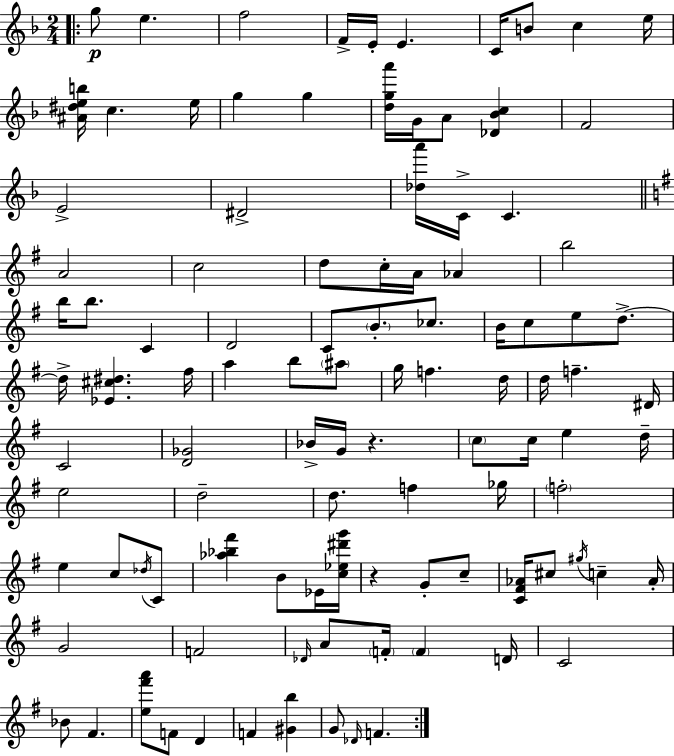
{
  \clef treble
  \numericTimeSignature
  \time 2/4
  \key f \major
  \repeat volta 2 { \bar ".|:" g''8\p e''4. | f''2 | f'16-> e'16-. e'4. | c'16 b'8 c''4 e''16 | \break <ais' dis'' e'' b''>16 c''4. e''16 | g''4 g''4 | <d'' g'' a'''>16 g'16 a'8 <des' bes' c''>4 | f'2 | \break e'2-> | dis'2-> | <des'' a'''>16 c'16-> c'4. | \bar "||" \break \key g \major a'2 | c''2 | d''8 c''16-. a'16 aes'4 | b''2 | \break b''16 b''8. c'4 | d'2 | c'8 \parenthesize b'8.-. ces''8. | b'16 c''8 e''8 d''8.->~ | \break d''16-> <ees' cis'' dis''>4. fis''16 | a''4 b''8 \parenthesize ais''8 | g''16 f''4. d''16 | d''16 f''4.-- dis'16 | \break c'2 | <d' ges'>2 | bes'16-> g'16 r4. | \parenthesize c''8 c''16 e''4 d''16-- | \break e''2 | d''2-- | d''8. f''4 ges''16 | \parenthesize f''2-. | \break e''4 c''8 \acciaccatura { des''16 } c'8 | <aes'' bes'' fis'''>4 b'8 ees'16 <c'' ees'' dis''' g'''>16 | r4 g'8-. c''8-- | <c' fis' aes'>16 cis''8 \acciaccatura { gis''16 } c''4-- aes'16-. | \break g'2 | f'2 | \grace { des'16 } a'8 \parenthesize f'16-. \parenthesize f'4 d'16 | c'2 | \break bes'8 fis'4. | <e'' fis''' a'''>8 f'8 d'4 | f'4 <gis' b''>4 | g'8 \grace { des'16 } f'4. | \break }
}